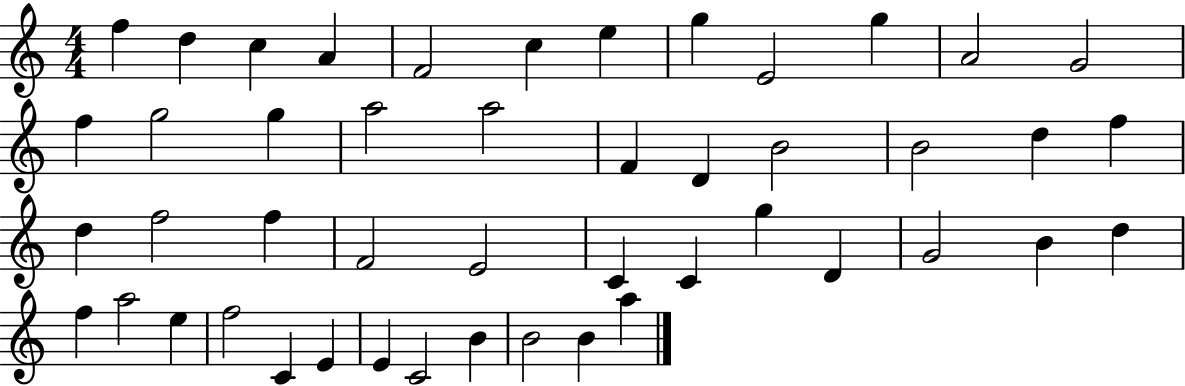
{
  \clef treble
  \numericTimeSignature
  \time 4/4
  \key c \major
  f''4 d''4 c''4 a'4 | f'2 c''4 e''4 | g''4 e'2 g''4 | a'2 g'2 | \break f''4 g''2 g''4 | a''2 a''2 | f'4 d'4 b'2 | b'2 d''4 f''4 | \break d''4 f''2 f''4 | f'2 e'2 | c'4 c'4 g''4 d'4 | g'2 b'4 d''4 | \break f''4 a''2 e''4 | f''2 c'4 e'4 | e'4 c'2 b'4 | b'2 b'4 a''4 | \break \bar "|."
}